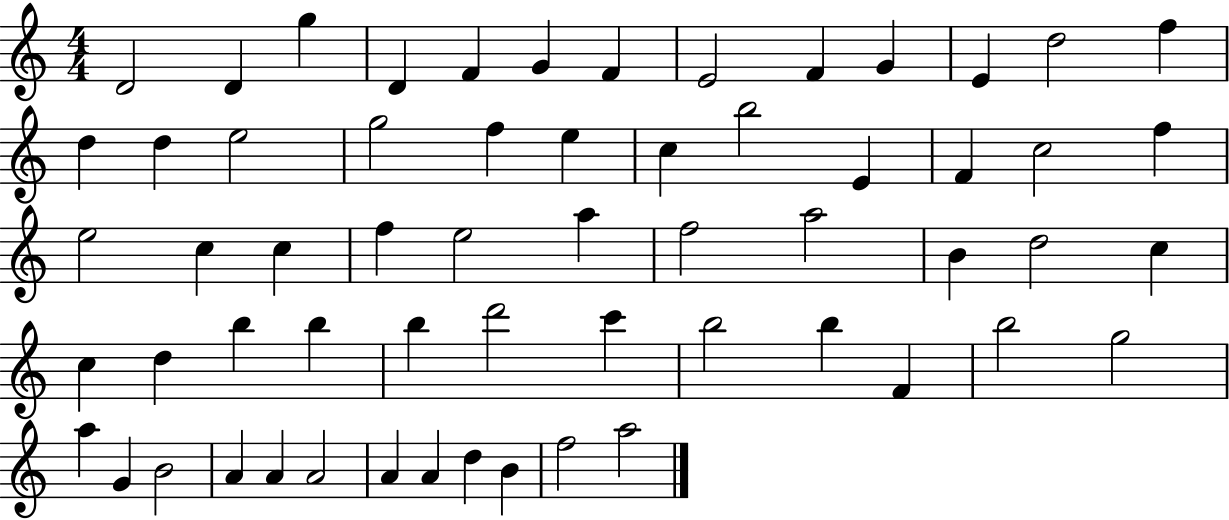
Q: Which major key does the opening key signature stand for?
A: C major